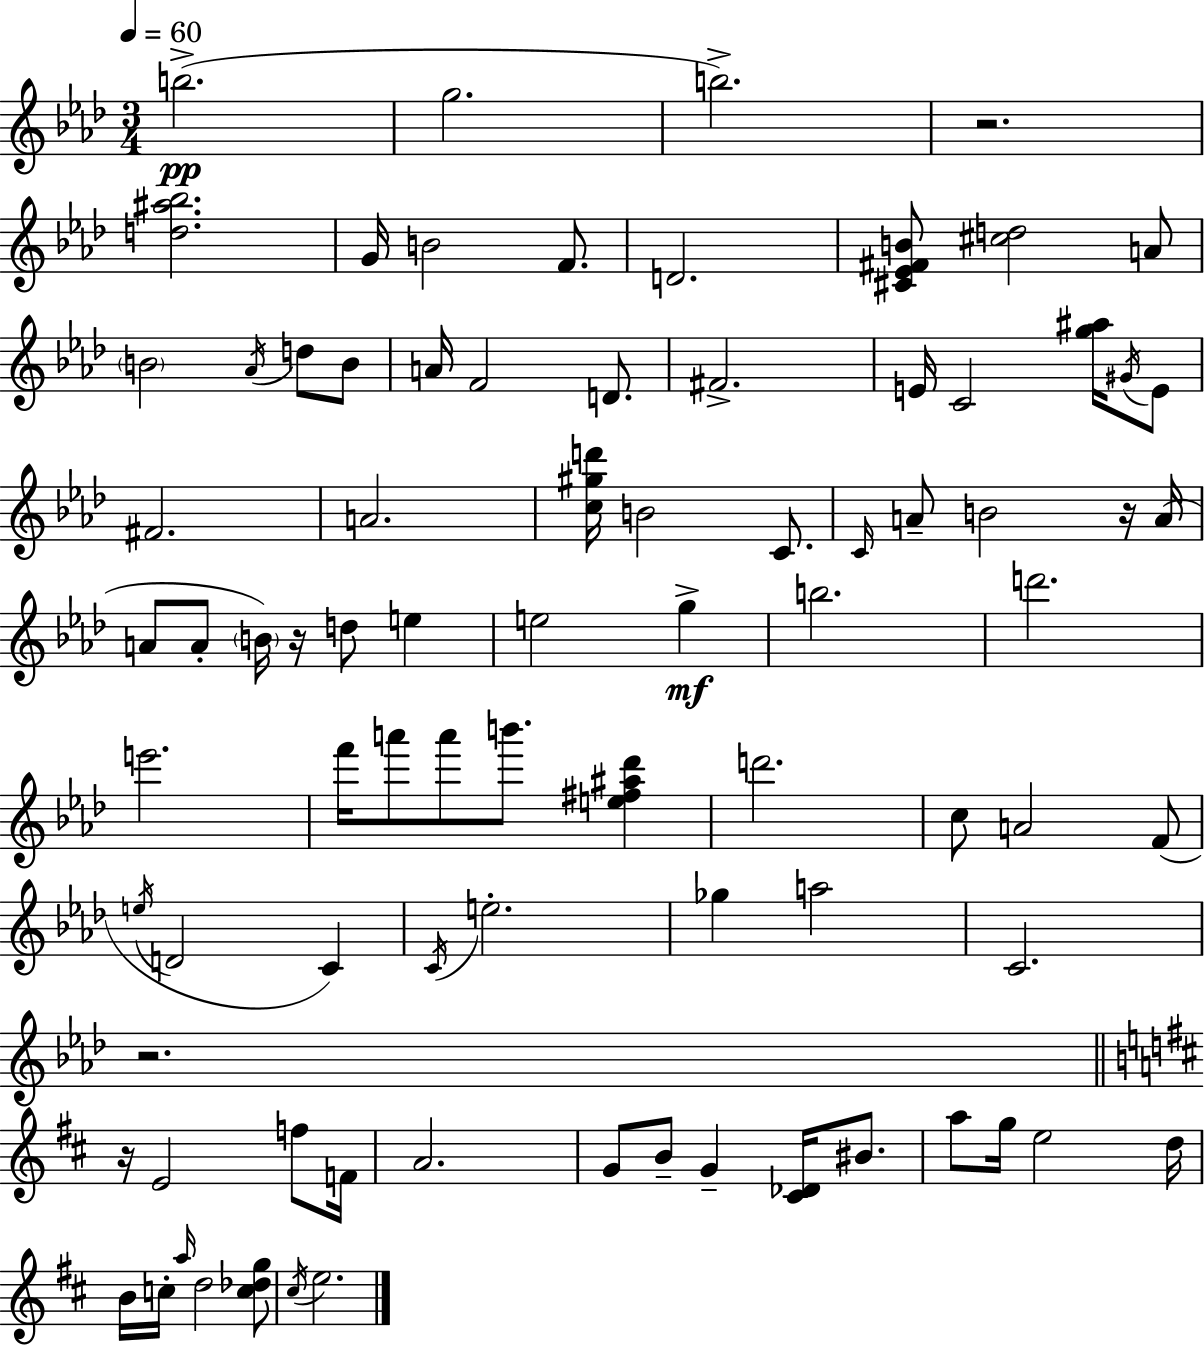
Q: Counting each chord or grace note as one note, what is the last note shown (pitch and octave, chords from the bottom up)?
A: E5